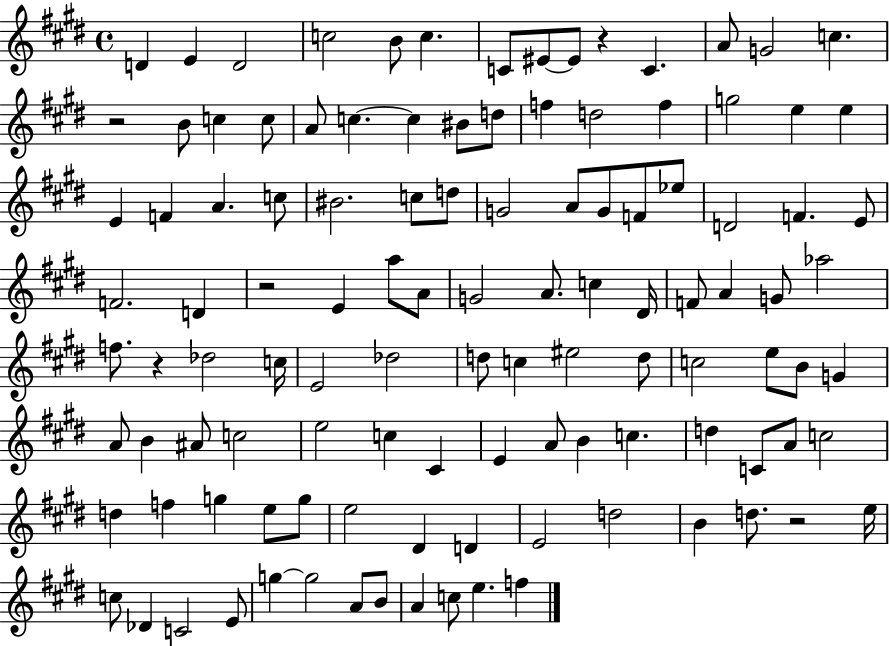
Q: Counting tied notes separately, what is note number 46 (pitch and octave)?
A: A5